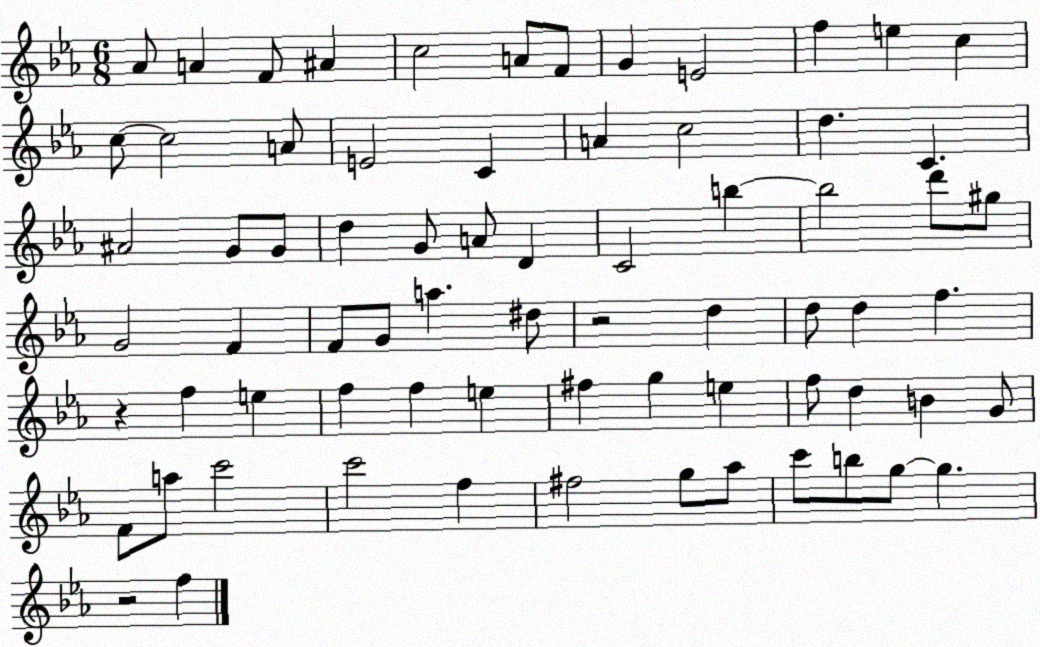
X:1
T:
M:6/8
L:1/8
K:Eb
A =A2 F ^A2 | c4 =A F | G2 =E4 | f2 =e2 c2 |
c- c4 =A | =E4 C2 | =A2 c4 | d3 C3 |
^A4 G G | d2 G =A D2 | C4 =b2- | =b4 d' ^g |
G4 F2 | F G =a3 ^d | z4 d2 | d d2 f3 |
z2 f2 =e2 | f2 f2 =e2 | ^f2 g2 =e2 | f d2 =B2 G |
F =a c'4 | c'4 f2 | ^f4 g a | c' =b g- g3 |
z4 f2 |]